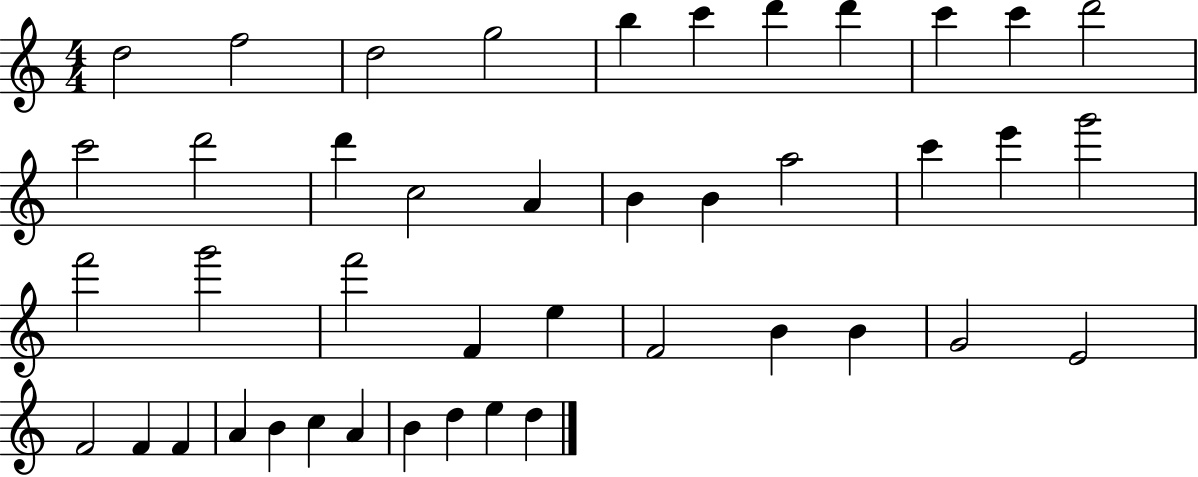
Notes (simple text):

D5/h F5/h D5/h G5/h B5/q C6/q D6/q D6/q C6/q C6/q D6/h C6/h D6/h D6/q C5/h A4/q B4/q B4/q A5/h C6/q E6/q G6/h F6/h G6/h F6/h F4/q E5/q F4/h B4/q B4/q G4/h E4/h F4/h F4/q F4/q A4/q B4/q C5/q A4/q B4/q D5/q E5/q D5/q